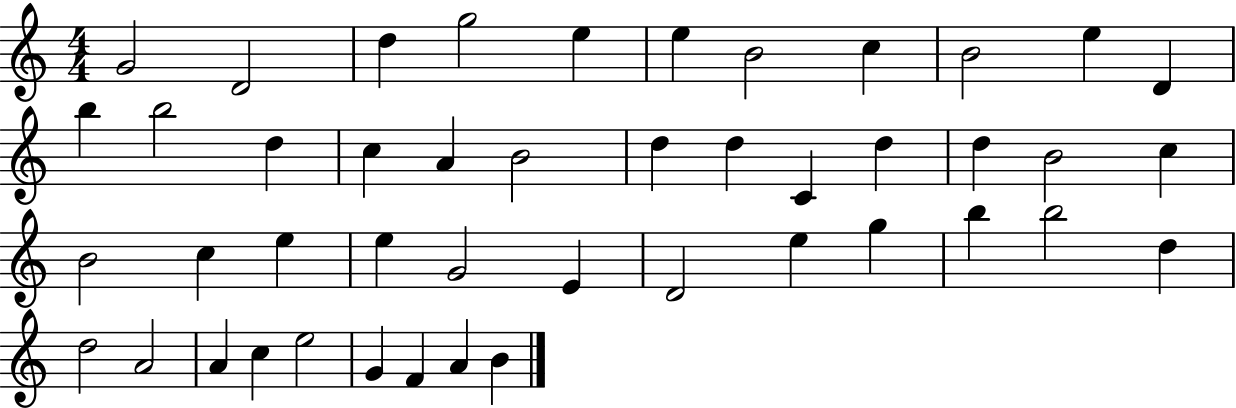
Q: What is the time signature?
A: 4/4